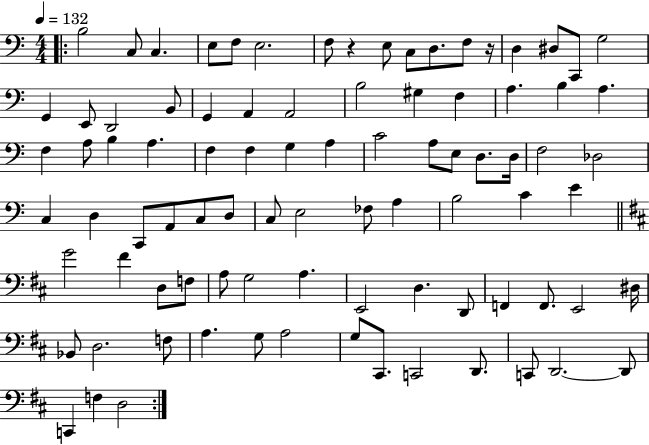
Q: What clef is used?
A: bass